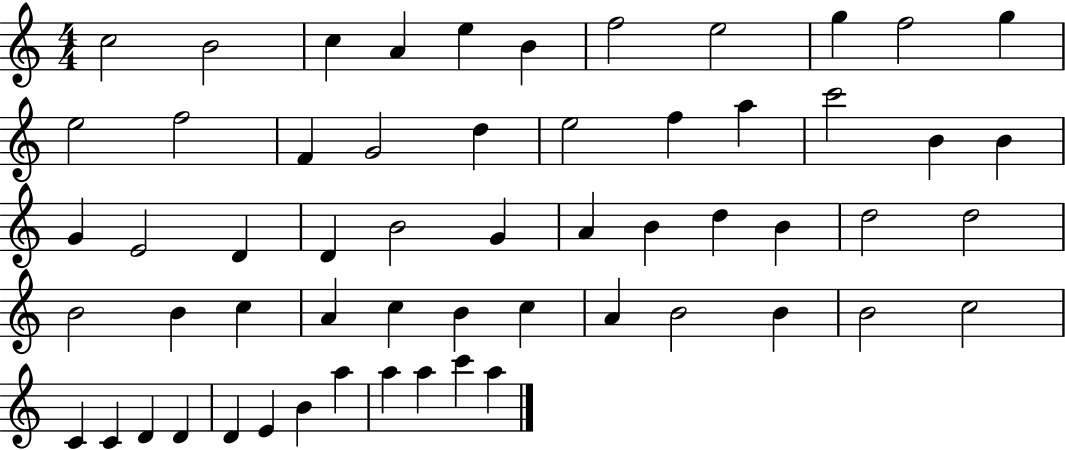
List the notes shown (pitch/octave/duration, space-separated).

C5/h B4/h C5/q A4/q E5/q B4/q F5/h E5/h G5/q F5/h G5/q E5/h F5/h F4/q G4/h D5/q E5/h F5/q A5/q C6/h B4/q B4/q G4/q E4/h D4/q D4/q B4/h G4/q A4/q B4/q D5/q B4/q D5/h D5/h B4/h B4/q C5/q A4/q C5/q B4/q C5/q A4/q B4/h B4/q B4/h C5/h C4/q C4/q D4/q D4/q D4/q E4/q B4/q A5/q A5/q A5/q C6/q A5/q